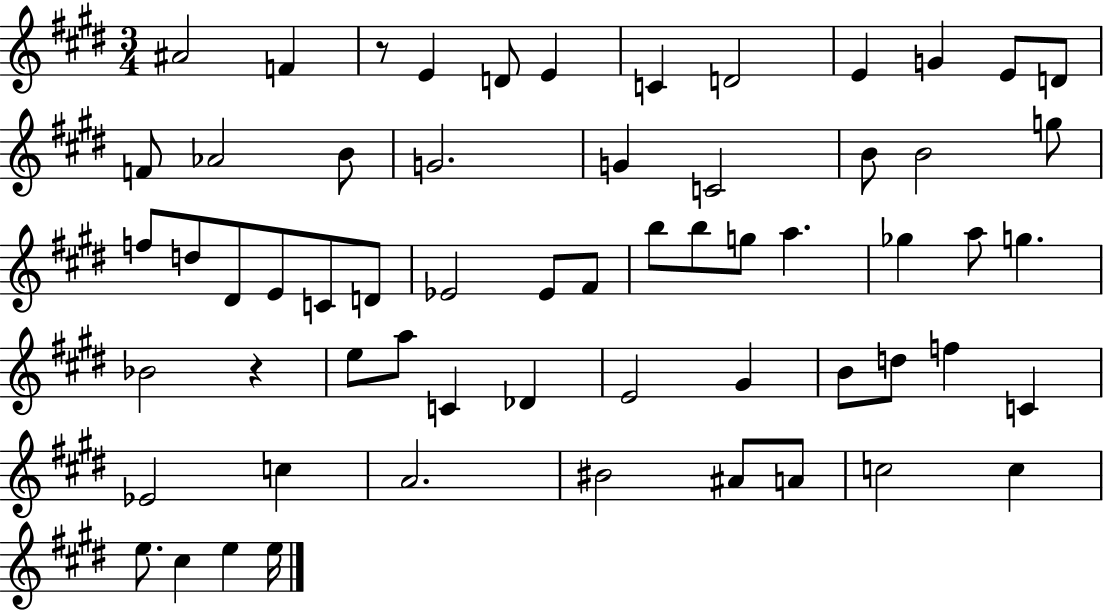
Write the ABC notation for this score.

X:1
T:
M:3/4
L:1/8
K:E
^A4 =F2 | z E2 =D E2 | =C2 =D4 | E2 =G2 E =D |
=F _A4 B | =G6 | =G2 =C4 | B B4 =g |
=f =d ^D E =C =D | _E4 _E F | b b =g a3 | _g2 a =g3 |
_B4 z2 | e a =C2 _D2 | E4 G2 | B =d =f2 =C2 |
_E4 =c2 | A6 | ^B4 ^A =A | =c4 =c2 |
e3/2 c2 e2 e/2 |]